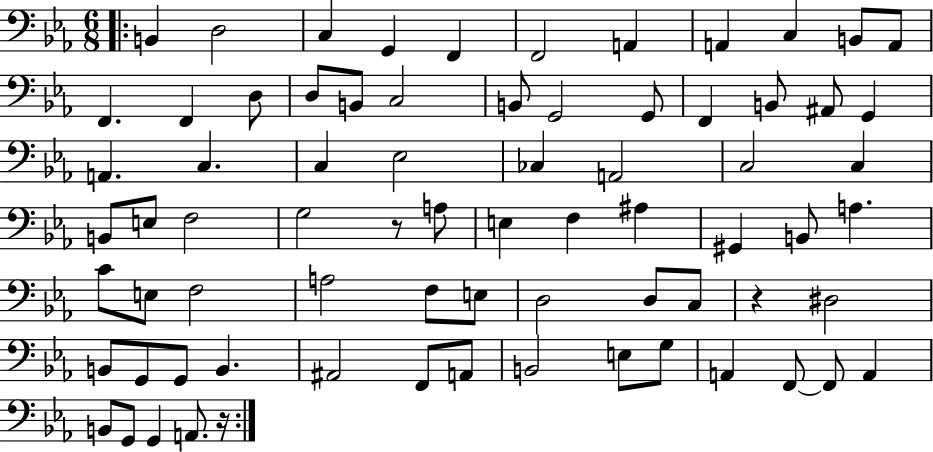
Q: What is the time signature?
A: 6/8